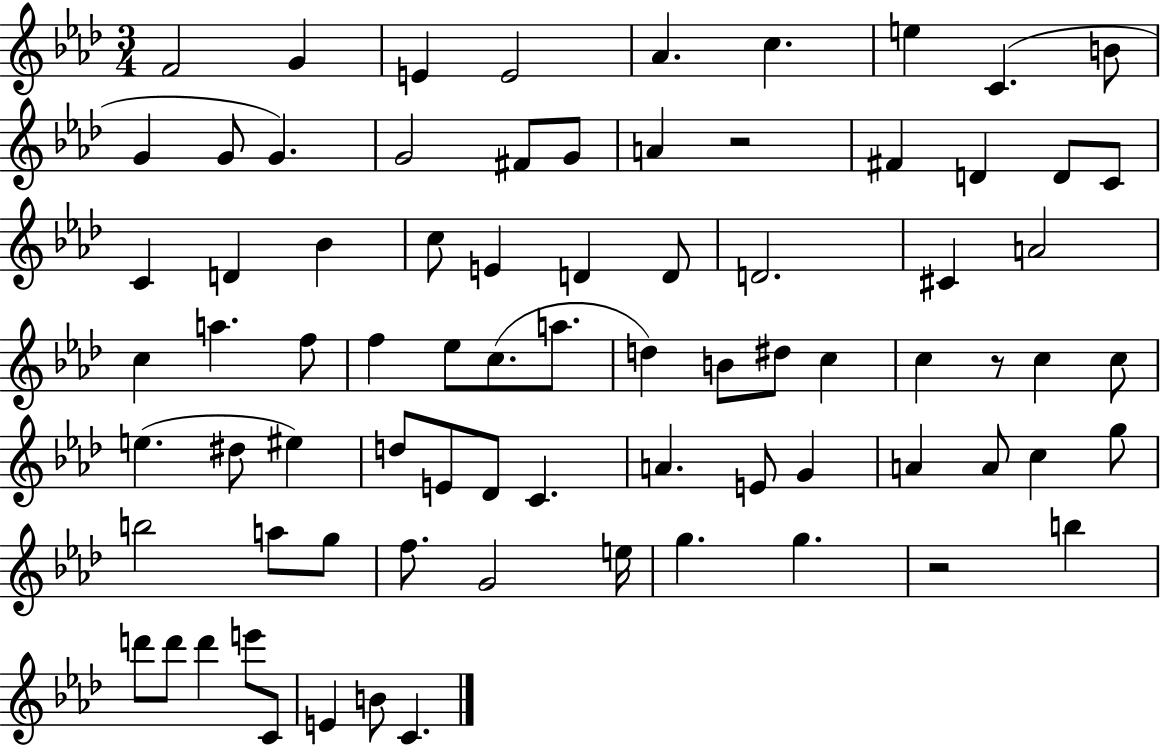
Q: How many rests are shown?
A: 3